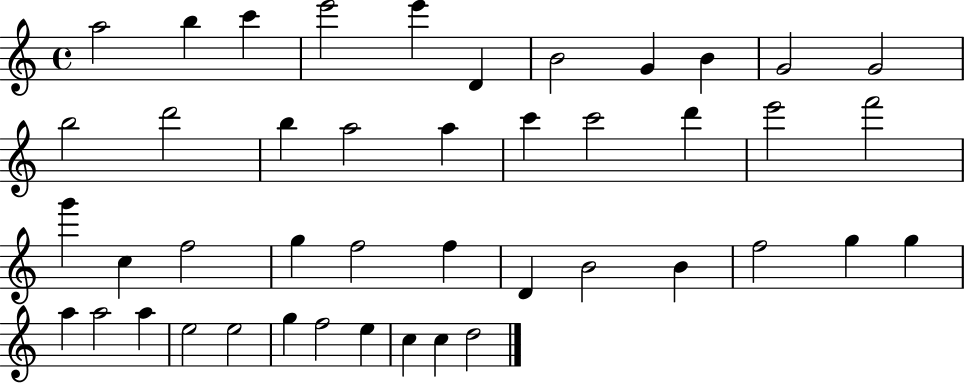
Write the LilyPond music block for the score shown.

{
  \clef treble
  \time 4/4
  \defaultTimeSignature
  \key c \major
  a''2 b''4 c'''4 | e'''2 e'''4 d'4 | b'2 g'4 b'4 | g'2 g'2 | \break b''2 d'''2 | b''4 a''2 a''4 | c'''4 c'''2 d'''4 | e'''2 f'''2 | \break g'''4 c''4 f''2 | g''4 f''2 f''4 | d'4 b'2 b'4 | f''2 g''4 g''4 | \break a''4 a''2 a''4 | e''2 e''2 | g''4 f''2 e''4 | c''4 c''4 d''2 | \break \bar "|."
}